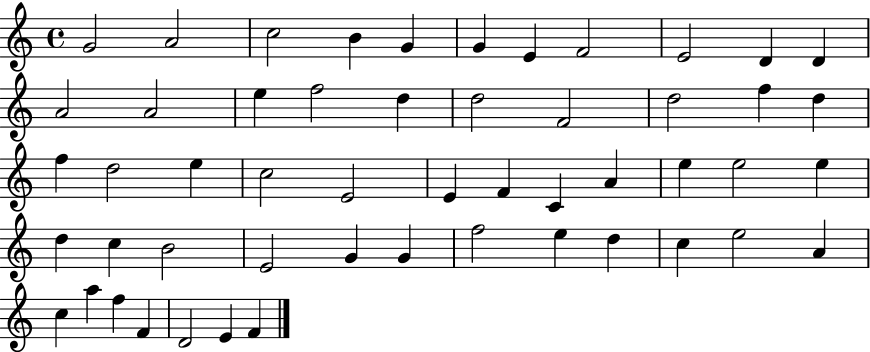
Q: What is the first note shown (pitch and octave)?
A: G4